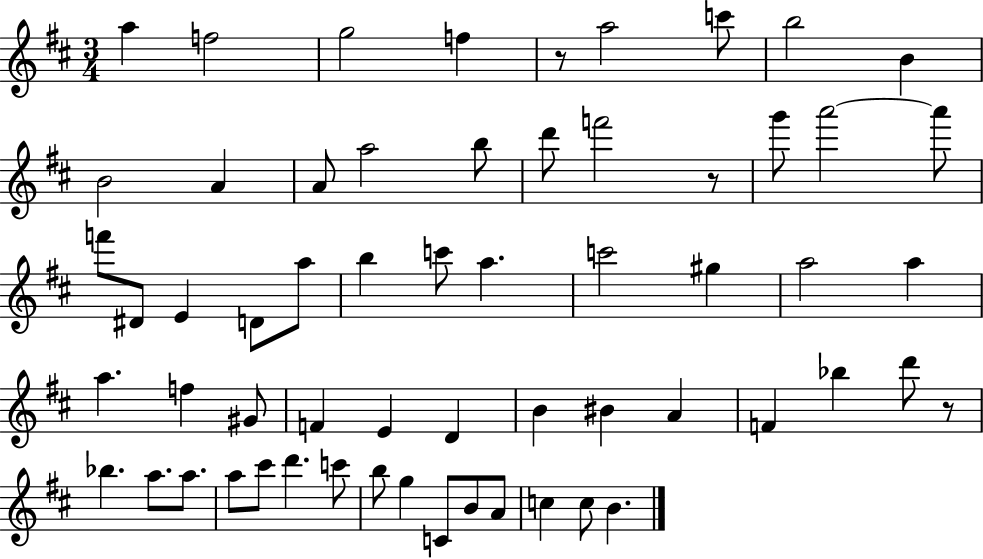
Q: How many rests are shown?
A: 3